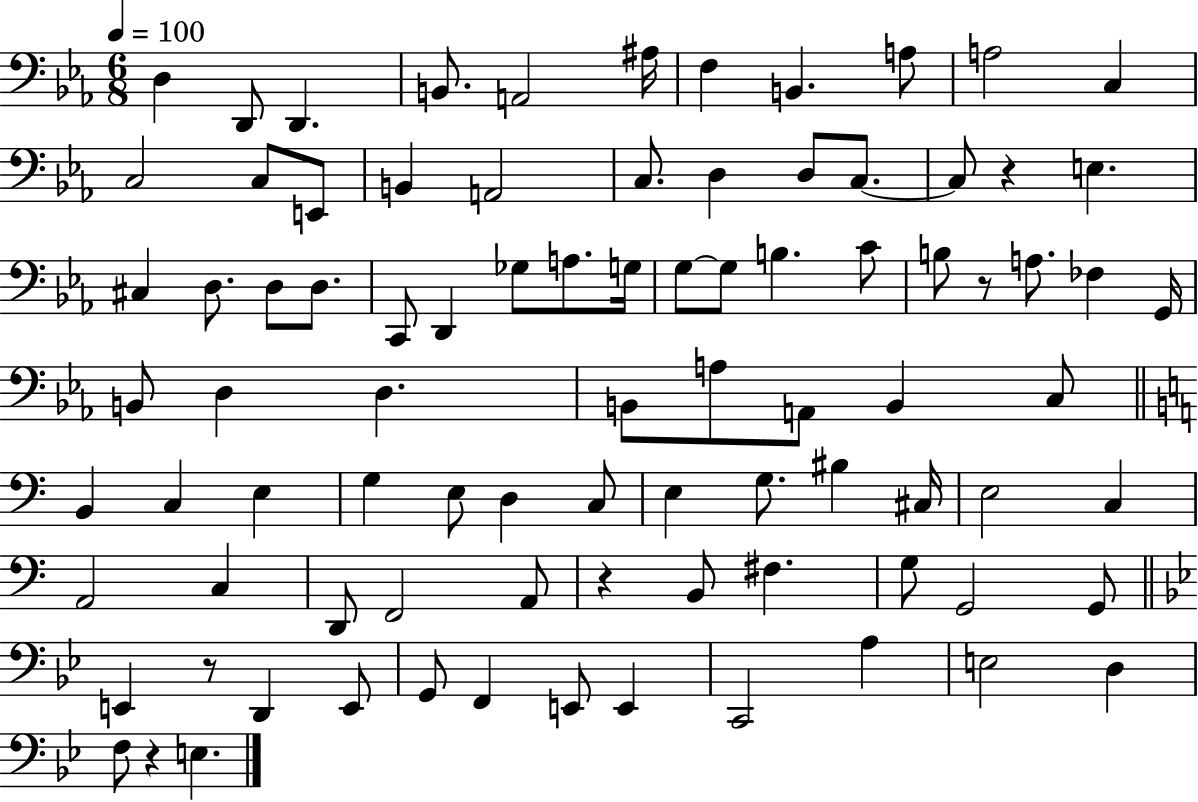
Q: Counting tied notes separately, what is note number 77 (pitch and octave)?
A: E2